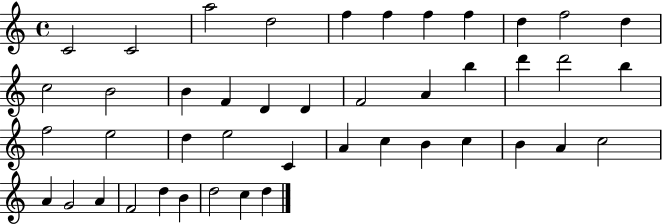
{
  \clef treble
  \time 4/4
  \defaultTimeSignature
  \key c \major
  c'2 c'2 | a''2 d''2 | f''4 f''4 f''4 f''4 | d''4 f''2 d''4 | \break c''2 b'2 | b'4 f'4 d'4 d'4 | f'2 a'4 b''4 | d'''4 d'''2 b''4 | \break f''2 e''2 | d''4 e''2 c'4 | a'4 c''4 b'4 c''4 | b'4 a'4 c''2 | \break a'4 g'2 a'4 | f'2 d''4 b'4 | d''2 c''4 d''4 | \bar "|."
}